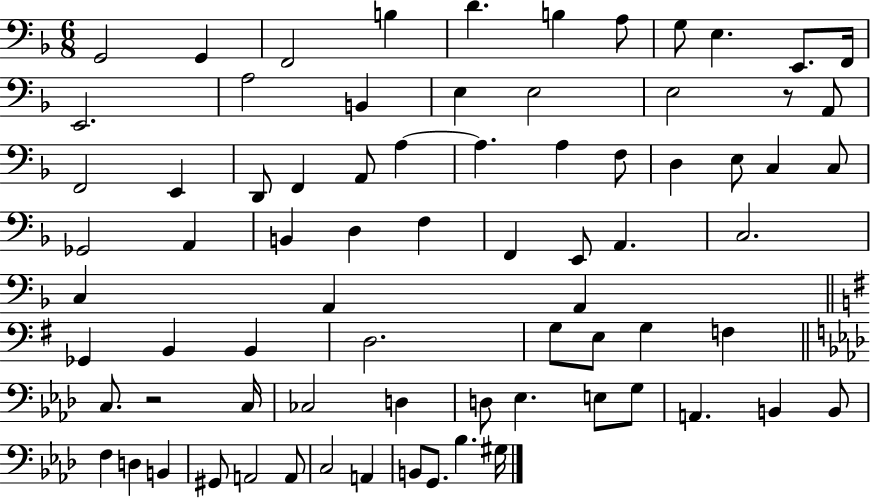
G2/h G2/q F2/h B3/q D4/q. B3/q A3/e G3/e E3/q. E2/e. F2/s E2/h. A3/h B2/q E3/q E3/h E3/h R/e A2/e F2/h E2/q D2/e F2/q A2/e A3/q A3/q. A3/q F3/e D3/q E3/e C3/q C3/e Gb2/h A2/q B2/q D3/q F3/q F2/q E2/e A2/q. C3/h. C3/q A2/q A2/q Gb2/q B2/q B2/q D3/h. G3/e E3/e G3/q F3/q C3/e. R/h C3/s Cb3/h D3/q D3/e Eb3/q. E3/e G3/e A2/q. B2/q B2/e F3/q D3/q B2/q G#2/e A2/h A2/e C3/h A2/q B2/e G2/e. Bb3/q. G#3/s